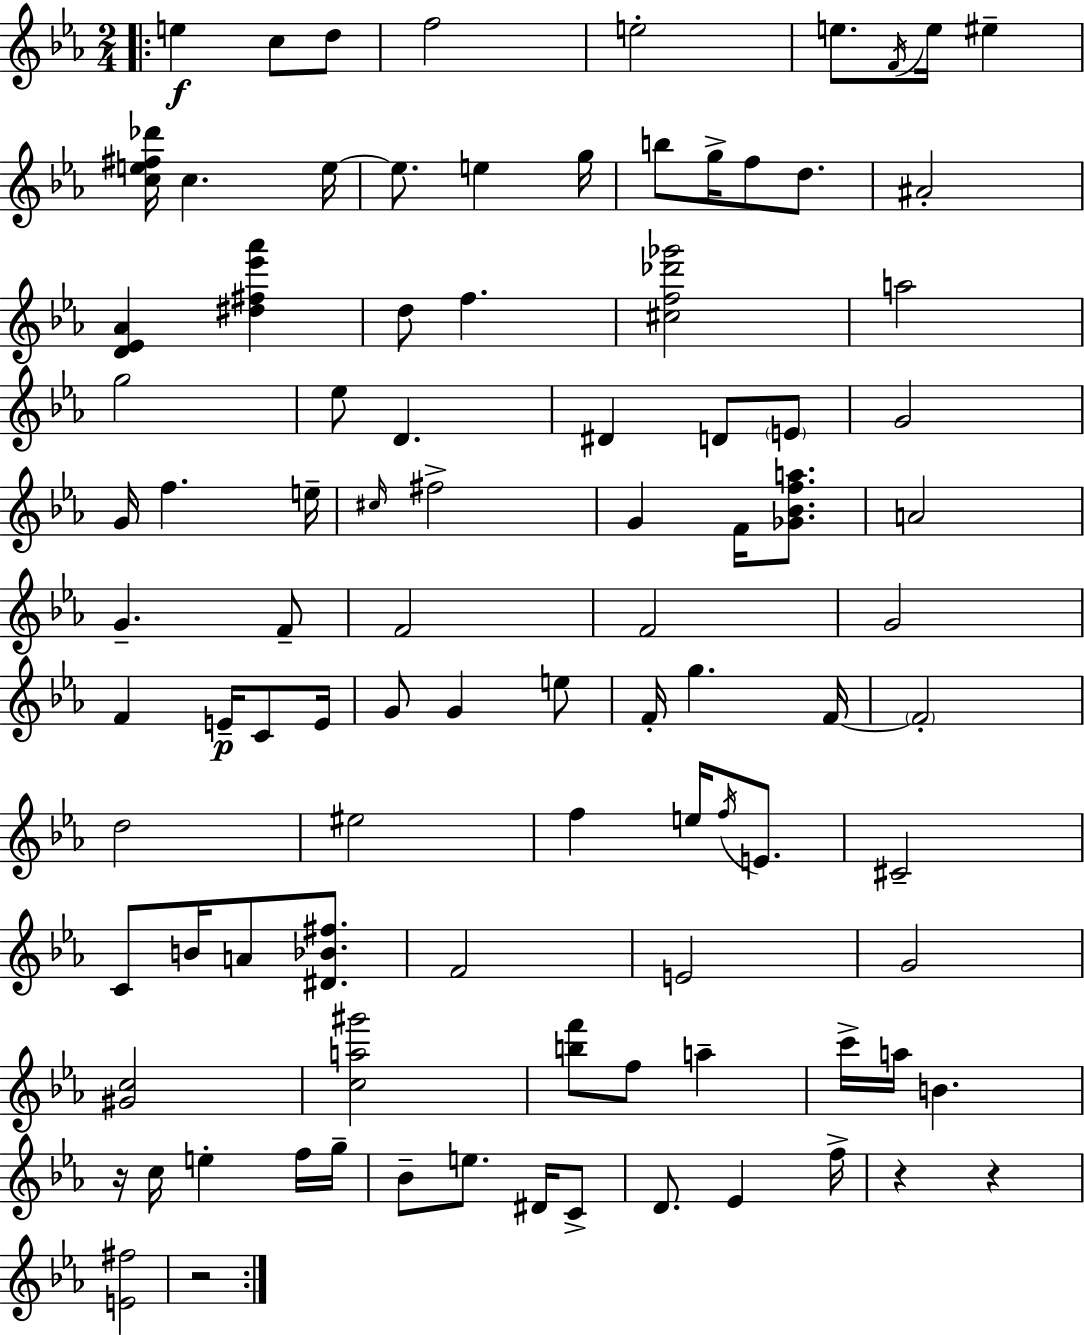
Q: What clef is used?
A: treble